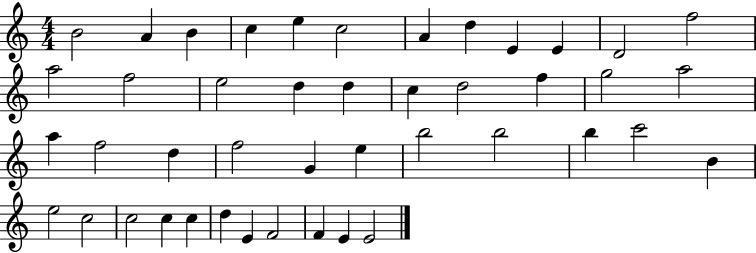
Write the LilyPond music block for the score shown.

{
  \clef treble
  \numericTimeSignature
  \time 4/4
  \key c \major
  b'2 a'4 b'4 | c''4 e''4 c''2 | a'4 d''4 e'4 e'4 | d'2 f''2 | \break a''2 f''2 | e''2 d''4 d''4 | c''4 d''2 f''4 | g''2 a''2 | \break a''4 f''2 d''4 | f''2 g'4 e''4 | b''2 b''2 | b''4 c'''2 b'4 | \break e''2 c''2 | c''2 c''4 c''4 | d''4 e'4 f'2 | f'4 e'4 e'2 | \break \bar "|."
}